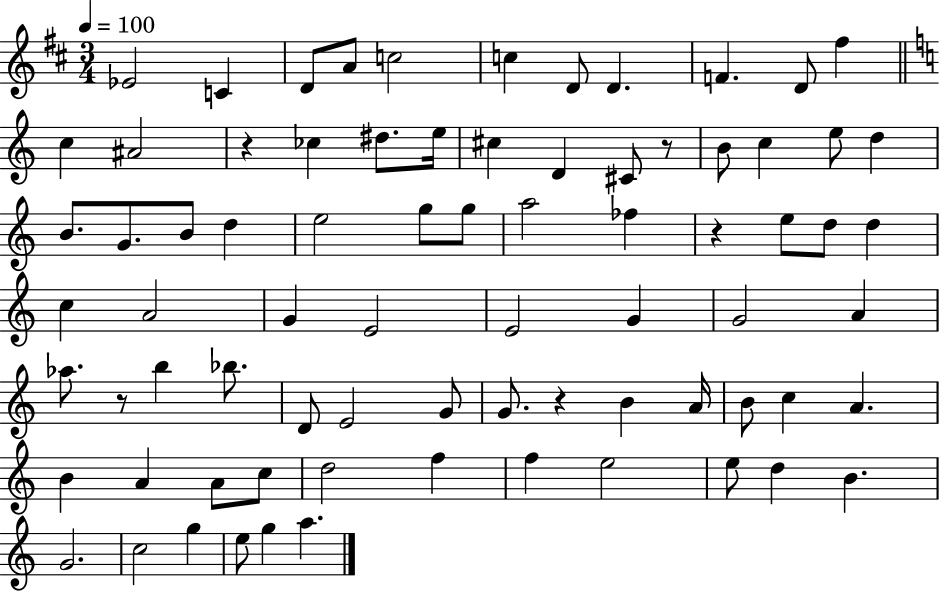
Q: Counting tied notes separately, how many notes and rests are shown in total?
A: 77